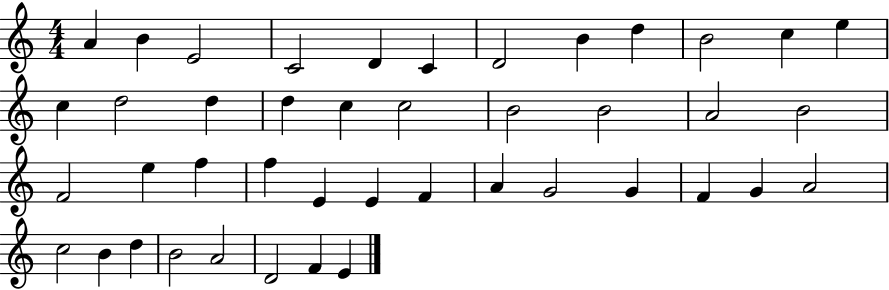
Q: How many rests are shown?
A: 0